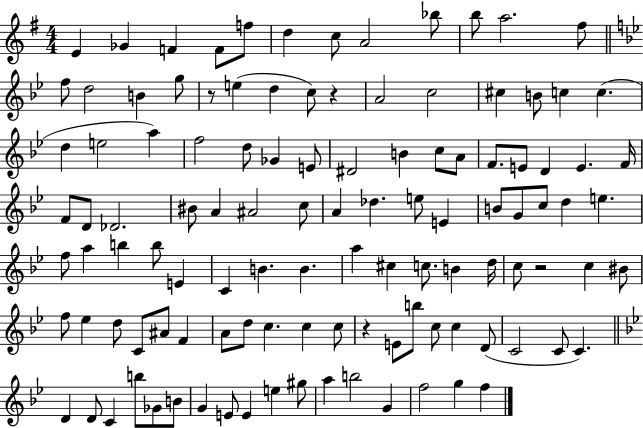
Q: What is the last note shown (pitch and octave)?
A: F5